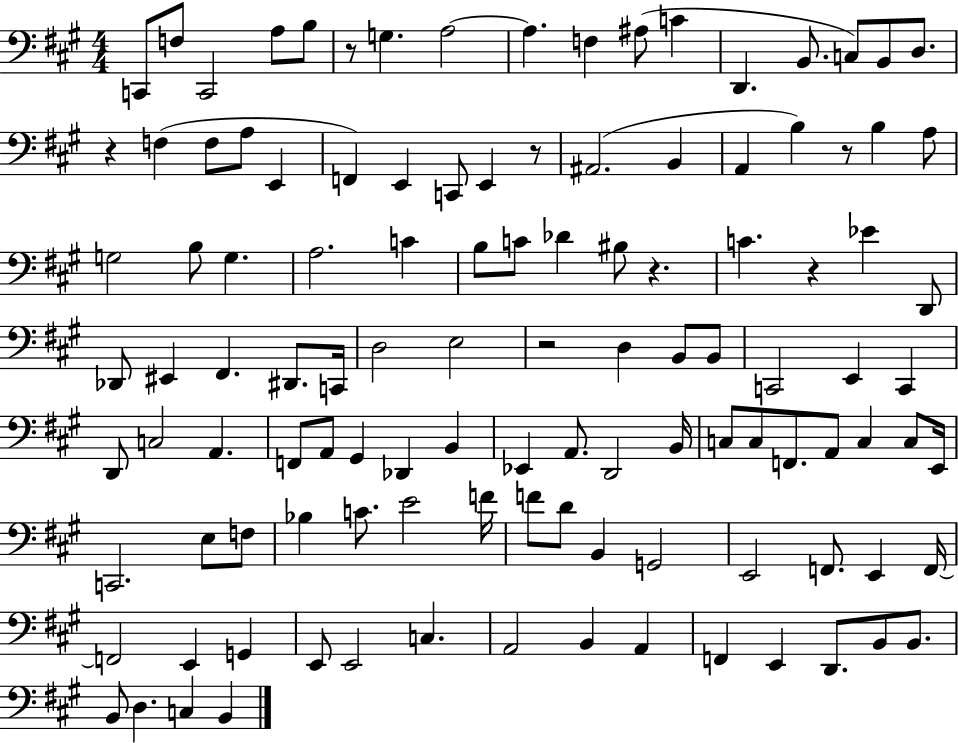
{
  \clef bass
  \numericTimeSignature
  \time 4/4
  \key a \major
  c,8 f8 c,2 a8 b8 | r8 g4. a2~ | a4. f4 ais8( c'4 | d,4. b,8. c8) b,8 d8. | \break r4 f4( f8 a8 e,4 | f,4) e,4 c,8 e,4 r8 | ais,2.( b,4 | a,4 b4) r8 b4 a8 | \break g2 b8 g4. | a2. c'4 | b8 c'8 des'4 bis8 r4. | c'4. r4 ees'4 d,8 | \break des,8 eis,4 fis,4. dis,8. c,16 | d2 e2 | r2 d4 b,8 b,8 | c,2 e,4 c,4 | \break d,8 c2 a,4. | f,8 a,8 gis,4 des,4 b,4 | ees,4 a,8. d,2 b,16 | c8 c8 f,8. a,8 c4 c8 e,16 | \break c,2. e8 f8 | bes4 c'8. e'2 f'16 | f'8 d'8 b,4 g,2 | e,2 f,8. e,4 f,16~ | \break f,2 e,4 g,4 | e,8 e,2 c4. | a,2 b,4 a,4 | f,4 e,4 d,8. b,8 b,8. | \break b,8 d4. c4 b,4 | \bar "|."
}